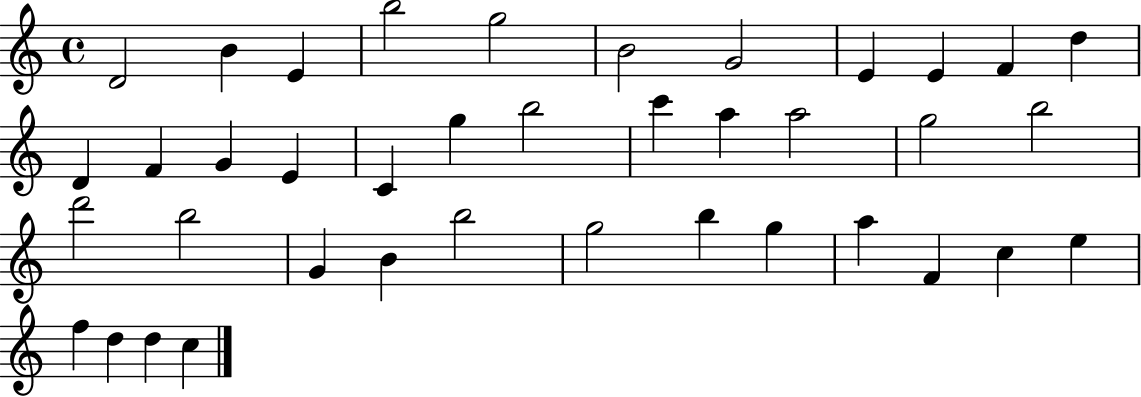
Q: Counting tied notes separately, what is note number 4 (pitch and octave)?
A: B5